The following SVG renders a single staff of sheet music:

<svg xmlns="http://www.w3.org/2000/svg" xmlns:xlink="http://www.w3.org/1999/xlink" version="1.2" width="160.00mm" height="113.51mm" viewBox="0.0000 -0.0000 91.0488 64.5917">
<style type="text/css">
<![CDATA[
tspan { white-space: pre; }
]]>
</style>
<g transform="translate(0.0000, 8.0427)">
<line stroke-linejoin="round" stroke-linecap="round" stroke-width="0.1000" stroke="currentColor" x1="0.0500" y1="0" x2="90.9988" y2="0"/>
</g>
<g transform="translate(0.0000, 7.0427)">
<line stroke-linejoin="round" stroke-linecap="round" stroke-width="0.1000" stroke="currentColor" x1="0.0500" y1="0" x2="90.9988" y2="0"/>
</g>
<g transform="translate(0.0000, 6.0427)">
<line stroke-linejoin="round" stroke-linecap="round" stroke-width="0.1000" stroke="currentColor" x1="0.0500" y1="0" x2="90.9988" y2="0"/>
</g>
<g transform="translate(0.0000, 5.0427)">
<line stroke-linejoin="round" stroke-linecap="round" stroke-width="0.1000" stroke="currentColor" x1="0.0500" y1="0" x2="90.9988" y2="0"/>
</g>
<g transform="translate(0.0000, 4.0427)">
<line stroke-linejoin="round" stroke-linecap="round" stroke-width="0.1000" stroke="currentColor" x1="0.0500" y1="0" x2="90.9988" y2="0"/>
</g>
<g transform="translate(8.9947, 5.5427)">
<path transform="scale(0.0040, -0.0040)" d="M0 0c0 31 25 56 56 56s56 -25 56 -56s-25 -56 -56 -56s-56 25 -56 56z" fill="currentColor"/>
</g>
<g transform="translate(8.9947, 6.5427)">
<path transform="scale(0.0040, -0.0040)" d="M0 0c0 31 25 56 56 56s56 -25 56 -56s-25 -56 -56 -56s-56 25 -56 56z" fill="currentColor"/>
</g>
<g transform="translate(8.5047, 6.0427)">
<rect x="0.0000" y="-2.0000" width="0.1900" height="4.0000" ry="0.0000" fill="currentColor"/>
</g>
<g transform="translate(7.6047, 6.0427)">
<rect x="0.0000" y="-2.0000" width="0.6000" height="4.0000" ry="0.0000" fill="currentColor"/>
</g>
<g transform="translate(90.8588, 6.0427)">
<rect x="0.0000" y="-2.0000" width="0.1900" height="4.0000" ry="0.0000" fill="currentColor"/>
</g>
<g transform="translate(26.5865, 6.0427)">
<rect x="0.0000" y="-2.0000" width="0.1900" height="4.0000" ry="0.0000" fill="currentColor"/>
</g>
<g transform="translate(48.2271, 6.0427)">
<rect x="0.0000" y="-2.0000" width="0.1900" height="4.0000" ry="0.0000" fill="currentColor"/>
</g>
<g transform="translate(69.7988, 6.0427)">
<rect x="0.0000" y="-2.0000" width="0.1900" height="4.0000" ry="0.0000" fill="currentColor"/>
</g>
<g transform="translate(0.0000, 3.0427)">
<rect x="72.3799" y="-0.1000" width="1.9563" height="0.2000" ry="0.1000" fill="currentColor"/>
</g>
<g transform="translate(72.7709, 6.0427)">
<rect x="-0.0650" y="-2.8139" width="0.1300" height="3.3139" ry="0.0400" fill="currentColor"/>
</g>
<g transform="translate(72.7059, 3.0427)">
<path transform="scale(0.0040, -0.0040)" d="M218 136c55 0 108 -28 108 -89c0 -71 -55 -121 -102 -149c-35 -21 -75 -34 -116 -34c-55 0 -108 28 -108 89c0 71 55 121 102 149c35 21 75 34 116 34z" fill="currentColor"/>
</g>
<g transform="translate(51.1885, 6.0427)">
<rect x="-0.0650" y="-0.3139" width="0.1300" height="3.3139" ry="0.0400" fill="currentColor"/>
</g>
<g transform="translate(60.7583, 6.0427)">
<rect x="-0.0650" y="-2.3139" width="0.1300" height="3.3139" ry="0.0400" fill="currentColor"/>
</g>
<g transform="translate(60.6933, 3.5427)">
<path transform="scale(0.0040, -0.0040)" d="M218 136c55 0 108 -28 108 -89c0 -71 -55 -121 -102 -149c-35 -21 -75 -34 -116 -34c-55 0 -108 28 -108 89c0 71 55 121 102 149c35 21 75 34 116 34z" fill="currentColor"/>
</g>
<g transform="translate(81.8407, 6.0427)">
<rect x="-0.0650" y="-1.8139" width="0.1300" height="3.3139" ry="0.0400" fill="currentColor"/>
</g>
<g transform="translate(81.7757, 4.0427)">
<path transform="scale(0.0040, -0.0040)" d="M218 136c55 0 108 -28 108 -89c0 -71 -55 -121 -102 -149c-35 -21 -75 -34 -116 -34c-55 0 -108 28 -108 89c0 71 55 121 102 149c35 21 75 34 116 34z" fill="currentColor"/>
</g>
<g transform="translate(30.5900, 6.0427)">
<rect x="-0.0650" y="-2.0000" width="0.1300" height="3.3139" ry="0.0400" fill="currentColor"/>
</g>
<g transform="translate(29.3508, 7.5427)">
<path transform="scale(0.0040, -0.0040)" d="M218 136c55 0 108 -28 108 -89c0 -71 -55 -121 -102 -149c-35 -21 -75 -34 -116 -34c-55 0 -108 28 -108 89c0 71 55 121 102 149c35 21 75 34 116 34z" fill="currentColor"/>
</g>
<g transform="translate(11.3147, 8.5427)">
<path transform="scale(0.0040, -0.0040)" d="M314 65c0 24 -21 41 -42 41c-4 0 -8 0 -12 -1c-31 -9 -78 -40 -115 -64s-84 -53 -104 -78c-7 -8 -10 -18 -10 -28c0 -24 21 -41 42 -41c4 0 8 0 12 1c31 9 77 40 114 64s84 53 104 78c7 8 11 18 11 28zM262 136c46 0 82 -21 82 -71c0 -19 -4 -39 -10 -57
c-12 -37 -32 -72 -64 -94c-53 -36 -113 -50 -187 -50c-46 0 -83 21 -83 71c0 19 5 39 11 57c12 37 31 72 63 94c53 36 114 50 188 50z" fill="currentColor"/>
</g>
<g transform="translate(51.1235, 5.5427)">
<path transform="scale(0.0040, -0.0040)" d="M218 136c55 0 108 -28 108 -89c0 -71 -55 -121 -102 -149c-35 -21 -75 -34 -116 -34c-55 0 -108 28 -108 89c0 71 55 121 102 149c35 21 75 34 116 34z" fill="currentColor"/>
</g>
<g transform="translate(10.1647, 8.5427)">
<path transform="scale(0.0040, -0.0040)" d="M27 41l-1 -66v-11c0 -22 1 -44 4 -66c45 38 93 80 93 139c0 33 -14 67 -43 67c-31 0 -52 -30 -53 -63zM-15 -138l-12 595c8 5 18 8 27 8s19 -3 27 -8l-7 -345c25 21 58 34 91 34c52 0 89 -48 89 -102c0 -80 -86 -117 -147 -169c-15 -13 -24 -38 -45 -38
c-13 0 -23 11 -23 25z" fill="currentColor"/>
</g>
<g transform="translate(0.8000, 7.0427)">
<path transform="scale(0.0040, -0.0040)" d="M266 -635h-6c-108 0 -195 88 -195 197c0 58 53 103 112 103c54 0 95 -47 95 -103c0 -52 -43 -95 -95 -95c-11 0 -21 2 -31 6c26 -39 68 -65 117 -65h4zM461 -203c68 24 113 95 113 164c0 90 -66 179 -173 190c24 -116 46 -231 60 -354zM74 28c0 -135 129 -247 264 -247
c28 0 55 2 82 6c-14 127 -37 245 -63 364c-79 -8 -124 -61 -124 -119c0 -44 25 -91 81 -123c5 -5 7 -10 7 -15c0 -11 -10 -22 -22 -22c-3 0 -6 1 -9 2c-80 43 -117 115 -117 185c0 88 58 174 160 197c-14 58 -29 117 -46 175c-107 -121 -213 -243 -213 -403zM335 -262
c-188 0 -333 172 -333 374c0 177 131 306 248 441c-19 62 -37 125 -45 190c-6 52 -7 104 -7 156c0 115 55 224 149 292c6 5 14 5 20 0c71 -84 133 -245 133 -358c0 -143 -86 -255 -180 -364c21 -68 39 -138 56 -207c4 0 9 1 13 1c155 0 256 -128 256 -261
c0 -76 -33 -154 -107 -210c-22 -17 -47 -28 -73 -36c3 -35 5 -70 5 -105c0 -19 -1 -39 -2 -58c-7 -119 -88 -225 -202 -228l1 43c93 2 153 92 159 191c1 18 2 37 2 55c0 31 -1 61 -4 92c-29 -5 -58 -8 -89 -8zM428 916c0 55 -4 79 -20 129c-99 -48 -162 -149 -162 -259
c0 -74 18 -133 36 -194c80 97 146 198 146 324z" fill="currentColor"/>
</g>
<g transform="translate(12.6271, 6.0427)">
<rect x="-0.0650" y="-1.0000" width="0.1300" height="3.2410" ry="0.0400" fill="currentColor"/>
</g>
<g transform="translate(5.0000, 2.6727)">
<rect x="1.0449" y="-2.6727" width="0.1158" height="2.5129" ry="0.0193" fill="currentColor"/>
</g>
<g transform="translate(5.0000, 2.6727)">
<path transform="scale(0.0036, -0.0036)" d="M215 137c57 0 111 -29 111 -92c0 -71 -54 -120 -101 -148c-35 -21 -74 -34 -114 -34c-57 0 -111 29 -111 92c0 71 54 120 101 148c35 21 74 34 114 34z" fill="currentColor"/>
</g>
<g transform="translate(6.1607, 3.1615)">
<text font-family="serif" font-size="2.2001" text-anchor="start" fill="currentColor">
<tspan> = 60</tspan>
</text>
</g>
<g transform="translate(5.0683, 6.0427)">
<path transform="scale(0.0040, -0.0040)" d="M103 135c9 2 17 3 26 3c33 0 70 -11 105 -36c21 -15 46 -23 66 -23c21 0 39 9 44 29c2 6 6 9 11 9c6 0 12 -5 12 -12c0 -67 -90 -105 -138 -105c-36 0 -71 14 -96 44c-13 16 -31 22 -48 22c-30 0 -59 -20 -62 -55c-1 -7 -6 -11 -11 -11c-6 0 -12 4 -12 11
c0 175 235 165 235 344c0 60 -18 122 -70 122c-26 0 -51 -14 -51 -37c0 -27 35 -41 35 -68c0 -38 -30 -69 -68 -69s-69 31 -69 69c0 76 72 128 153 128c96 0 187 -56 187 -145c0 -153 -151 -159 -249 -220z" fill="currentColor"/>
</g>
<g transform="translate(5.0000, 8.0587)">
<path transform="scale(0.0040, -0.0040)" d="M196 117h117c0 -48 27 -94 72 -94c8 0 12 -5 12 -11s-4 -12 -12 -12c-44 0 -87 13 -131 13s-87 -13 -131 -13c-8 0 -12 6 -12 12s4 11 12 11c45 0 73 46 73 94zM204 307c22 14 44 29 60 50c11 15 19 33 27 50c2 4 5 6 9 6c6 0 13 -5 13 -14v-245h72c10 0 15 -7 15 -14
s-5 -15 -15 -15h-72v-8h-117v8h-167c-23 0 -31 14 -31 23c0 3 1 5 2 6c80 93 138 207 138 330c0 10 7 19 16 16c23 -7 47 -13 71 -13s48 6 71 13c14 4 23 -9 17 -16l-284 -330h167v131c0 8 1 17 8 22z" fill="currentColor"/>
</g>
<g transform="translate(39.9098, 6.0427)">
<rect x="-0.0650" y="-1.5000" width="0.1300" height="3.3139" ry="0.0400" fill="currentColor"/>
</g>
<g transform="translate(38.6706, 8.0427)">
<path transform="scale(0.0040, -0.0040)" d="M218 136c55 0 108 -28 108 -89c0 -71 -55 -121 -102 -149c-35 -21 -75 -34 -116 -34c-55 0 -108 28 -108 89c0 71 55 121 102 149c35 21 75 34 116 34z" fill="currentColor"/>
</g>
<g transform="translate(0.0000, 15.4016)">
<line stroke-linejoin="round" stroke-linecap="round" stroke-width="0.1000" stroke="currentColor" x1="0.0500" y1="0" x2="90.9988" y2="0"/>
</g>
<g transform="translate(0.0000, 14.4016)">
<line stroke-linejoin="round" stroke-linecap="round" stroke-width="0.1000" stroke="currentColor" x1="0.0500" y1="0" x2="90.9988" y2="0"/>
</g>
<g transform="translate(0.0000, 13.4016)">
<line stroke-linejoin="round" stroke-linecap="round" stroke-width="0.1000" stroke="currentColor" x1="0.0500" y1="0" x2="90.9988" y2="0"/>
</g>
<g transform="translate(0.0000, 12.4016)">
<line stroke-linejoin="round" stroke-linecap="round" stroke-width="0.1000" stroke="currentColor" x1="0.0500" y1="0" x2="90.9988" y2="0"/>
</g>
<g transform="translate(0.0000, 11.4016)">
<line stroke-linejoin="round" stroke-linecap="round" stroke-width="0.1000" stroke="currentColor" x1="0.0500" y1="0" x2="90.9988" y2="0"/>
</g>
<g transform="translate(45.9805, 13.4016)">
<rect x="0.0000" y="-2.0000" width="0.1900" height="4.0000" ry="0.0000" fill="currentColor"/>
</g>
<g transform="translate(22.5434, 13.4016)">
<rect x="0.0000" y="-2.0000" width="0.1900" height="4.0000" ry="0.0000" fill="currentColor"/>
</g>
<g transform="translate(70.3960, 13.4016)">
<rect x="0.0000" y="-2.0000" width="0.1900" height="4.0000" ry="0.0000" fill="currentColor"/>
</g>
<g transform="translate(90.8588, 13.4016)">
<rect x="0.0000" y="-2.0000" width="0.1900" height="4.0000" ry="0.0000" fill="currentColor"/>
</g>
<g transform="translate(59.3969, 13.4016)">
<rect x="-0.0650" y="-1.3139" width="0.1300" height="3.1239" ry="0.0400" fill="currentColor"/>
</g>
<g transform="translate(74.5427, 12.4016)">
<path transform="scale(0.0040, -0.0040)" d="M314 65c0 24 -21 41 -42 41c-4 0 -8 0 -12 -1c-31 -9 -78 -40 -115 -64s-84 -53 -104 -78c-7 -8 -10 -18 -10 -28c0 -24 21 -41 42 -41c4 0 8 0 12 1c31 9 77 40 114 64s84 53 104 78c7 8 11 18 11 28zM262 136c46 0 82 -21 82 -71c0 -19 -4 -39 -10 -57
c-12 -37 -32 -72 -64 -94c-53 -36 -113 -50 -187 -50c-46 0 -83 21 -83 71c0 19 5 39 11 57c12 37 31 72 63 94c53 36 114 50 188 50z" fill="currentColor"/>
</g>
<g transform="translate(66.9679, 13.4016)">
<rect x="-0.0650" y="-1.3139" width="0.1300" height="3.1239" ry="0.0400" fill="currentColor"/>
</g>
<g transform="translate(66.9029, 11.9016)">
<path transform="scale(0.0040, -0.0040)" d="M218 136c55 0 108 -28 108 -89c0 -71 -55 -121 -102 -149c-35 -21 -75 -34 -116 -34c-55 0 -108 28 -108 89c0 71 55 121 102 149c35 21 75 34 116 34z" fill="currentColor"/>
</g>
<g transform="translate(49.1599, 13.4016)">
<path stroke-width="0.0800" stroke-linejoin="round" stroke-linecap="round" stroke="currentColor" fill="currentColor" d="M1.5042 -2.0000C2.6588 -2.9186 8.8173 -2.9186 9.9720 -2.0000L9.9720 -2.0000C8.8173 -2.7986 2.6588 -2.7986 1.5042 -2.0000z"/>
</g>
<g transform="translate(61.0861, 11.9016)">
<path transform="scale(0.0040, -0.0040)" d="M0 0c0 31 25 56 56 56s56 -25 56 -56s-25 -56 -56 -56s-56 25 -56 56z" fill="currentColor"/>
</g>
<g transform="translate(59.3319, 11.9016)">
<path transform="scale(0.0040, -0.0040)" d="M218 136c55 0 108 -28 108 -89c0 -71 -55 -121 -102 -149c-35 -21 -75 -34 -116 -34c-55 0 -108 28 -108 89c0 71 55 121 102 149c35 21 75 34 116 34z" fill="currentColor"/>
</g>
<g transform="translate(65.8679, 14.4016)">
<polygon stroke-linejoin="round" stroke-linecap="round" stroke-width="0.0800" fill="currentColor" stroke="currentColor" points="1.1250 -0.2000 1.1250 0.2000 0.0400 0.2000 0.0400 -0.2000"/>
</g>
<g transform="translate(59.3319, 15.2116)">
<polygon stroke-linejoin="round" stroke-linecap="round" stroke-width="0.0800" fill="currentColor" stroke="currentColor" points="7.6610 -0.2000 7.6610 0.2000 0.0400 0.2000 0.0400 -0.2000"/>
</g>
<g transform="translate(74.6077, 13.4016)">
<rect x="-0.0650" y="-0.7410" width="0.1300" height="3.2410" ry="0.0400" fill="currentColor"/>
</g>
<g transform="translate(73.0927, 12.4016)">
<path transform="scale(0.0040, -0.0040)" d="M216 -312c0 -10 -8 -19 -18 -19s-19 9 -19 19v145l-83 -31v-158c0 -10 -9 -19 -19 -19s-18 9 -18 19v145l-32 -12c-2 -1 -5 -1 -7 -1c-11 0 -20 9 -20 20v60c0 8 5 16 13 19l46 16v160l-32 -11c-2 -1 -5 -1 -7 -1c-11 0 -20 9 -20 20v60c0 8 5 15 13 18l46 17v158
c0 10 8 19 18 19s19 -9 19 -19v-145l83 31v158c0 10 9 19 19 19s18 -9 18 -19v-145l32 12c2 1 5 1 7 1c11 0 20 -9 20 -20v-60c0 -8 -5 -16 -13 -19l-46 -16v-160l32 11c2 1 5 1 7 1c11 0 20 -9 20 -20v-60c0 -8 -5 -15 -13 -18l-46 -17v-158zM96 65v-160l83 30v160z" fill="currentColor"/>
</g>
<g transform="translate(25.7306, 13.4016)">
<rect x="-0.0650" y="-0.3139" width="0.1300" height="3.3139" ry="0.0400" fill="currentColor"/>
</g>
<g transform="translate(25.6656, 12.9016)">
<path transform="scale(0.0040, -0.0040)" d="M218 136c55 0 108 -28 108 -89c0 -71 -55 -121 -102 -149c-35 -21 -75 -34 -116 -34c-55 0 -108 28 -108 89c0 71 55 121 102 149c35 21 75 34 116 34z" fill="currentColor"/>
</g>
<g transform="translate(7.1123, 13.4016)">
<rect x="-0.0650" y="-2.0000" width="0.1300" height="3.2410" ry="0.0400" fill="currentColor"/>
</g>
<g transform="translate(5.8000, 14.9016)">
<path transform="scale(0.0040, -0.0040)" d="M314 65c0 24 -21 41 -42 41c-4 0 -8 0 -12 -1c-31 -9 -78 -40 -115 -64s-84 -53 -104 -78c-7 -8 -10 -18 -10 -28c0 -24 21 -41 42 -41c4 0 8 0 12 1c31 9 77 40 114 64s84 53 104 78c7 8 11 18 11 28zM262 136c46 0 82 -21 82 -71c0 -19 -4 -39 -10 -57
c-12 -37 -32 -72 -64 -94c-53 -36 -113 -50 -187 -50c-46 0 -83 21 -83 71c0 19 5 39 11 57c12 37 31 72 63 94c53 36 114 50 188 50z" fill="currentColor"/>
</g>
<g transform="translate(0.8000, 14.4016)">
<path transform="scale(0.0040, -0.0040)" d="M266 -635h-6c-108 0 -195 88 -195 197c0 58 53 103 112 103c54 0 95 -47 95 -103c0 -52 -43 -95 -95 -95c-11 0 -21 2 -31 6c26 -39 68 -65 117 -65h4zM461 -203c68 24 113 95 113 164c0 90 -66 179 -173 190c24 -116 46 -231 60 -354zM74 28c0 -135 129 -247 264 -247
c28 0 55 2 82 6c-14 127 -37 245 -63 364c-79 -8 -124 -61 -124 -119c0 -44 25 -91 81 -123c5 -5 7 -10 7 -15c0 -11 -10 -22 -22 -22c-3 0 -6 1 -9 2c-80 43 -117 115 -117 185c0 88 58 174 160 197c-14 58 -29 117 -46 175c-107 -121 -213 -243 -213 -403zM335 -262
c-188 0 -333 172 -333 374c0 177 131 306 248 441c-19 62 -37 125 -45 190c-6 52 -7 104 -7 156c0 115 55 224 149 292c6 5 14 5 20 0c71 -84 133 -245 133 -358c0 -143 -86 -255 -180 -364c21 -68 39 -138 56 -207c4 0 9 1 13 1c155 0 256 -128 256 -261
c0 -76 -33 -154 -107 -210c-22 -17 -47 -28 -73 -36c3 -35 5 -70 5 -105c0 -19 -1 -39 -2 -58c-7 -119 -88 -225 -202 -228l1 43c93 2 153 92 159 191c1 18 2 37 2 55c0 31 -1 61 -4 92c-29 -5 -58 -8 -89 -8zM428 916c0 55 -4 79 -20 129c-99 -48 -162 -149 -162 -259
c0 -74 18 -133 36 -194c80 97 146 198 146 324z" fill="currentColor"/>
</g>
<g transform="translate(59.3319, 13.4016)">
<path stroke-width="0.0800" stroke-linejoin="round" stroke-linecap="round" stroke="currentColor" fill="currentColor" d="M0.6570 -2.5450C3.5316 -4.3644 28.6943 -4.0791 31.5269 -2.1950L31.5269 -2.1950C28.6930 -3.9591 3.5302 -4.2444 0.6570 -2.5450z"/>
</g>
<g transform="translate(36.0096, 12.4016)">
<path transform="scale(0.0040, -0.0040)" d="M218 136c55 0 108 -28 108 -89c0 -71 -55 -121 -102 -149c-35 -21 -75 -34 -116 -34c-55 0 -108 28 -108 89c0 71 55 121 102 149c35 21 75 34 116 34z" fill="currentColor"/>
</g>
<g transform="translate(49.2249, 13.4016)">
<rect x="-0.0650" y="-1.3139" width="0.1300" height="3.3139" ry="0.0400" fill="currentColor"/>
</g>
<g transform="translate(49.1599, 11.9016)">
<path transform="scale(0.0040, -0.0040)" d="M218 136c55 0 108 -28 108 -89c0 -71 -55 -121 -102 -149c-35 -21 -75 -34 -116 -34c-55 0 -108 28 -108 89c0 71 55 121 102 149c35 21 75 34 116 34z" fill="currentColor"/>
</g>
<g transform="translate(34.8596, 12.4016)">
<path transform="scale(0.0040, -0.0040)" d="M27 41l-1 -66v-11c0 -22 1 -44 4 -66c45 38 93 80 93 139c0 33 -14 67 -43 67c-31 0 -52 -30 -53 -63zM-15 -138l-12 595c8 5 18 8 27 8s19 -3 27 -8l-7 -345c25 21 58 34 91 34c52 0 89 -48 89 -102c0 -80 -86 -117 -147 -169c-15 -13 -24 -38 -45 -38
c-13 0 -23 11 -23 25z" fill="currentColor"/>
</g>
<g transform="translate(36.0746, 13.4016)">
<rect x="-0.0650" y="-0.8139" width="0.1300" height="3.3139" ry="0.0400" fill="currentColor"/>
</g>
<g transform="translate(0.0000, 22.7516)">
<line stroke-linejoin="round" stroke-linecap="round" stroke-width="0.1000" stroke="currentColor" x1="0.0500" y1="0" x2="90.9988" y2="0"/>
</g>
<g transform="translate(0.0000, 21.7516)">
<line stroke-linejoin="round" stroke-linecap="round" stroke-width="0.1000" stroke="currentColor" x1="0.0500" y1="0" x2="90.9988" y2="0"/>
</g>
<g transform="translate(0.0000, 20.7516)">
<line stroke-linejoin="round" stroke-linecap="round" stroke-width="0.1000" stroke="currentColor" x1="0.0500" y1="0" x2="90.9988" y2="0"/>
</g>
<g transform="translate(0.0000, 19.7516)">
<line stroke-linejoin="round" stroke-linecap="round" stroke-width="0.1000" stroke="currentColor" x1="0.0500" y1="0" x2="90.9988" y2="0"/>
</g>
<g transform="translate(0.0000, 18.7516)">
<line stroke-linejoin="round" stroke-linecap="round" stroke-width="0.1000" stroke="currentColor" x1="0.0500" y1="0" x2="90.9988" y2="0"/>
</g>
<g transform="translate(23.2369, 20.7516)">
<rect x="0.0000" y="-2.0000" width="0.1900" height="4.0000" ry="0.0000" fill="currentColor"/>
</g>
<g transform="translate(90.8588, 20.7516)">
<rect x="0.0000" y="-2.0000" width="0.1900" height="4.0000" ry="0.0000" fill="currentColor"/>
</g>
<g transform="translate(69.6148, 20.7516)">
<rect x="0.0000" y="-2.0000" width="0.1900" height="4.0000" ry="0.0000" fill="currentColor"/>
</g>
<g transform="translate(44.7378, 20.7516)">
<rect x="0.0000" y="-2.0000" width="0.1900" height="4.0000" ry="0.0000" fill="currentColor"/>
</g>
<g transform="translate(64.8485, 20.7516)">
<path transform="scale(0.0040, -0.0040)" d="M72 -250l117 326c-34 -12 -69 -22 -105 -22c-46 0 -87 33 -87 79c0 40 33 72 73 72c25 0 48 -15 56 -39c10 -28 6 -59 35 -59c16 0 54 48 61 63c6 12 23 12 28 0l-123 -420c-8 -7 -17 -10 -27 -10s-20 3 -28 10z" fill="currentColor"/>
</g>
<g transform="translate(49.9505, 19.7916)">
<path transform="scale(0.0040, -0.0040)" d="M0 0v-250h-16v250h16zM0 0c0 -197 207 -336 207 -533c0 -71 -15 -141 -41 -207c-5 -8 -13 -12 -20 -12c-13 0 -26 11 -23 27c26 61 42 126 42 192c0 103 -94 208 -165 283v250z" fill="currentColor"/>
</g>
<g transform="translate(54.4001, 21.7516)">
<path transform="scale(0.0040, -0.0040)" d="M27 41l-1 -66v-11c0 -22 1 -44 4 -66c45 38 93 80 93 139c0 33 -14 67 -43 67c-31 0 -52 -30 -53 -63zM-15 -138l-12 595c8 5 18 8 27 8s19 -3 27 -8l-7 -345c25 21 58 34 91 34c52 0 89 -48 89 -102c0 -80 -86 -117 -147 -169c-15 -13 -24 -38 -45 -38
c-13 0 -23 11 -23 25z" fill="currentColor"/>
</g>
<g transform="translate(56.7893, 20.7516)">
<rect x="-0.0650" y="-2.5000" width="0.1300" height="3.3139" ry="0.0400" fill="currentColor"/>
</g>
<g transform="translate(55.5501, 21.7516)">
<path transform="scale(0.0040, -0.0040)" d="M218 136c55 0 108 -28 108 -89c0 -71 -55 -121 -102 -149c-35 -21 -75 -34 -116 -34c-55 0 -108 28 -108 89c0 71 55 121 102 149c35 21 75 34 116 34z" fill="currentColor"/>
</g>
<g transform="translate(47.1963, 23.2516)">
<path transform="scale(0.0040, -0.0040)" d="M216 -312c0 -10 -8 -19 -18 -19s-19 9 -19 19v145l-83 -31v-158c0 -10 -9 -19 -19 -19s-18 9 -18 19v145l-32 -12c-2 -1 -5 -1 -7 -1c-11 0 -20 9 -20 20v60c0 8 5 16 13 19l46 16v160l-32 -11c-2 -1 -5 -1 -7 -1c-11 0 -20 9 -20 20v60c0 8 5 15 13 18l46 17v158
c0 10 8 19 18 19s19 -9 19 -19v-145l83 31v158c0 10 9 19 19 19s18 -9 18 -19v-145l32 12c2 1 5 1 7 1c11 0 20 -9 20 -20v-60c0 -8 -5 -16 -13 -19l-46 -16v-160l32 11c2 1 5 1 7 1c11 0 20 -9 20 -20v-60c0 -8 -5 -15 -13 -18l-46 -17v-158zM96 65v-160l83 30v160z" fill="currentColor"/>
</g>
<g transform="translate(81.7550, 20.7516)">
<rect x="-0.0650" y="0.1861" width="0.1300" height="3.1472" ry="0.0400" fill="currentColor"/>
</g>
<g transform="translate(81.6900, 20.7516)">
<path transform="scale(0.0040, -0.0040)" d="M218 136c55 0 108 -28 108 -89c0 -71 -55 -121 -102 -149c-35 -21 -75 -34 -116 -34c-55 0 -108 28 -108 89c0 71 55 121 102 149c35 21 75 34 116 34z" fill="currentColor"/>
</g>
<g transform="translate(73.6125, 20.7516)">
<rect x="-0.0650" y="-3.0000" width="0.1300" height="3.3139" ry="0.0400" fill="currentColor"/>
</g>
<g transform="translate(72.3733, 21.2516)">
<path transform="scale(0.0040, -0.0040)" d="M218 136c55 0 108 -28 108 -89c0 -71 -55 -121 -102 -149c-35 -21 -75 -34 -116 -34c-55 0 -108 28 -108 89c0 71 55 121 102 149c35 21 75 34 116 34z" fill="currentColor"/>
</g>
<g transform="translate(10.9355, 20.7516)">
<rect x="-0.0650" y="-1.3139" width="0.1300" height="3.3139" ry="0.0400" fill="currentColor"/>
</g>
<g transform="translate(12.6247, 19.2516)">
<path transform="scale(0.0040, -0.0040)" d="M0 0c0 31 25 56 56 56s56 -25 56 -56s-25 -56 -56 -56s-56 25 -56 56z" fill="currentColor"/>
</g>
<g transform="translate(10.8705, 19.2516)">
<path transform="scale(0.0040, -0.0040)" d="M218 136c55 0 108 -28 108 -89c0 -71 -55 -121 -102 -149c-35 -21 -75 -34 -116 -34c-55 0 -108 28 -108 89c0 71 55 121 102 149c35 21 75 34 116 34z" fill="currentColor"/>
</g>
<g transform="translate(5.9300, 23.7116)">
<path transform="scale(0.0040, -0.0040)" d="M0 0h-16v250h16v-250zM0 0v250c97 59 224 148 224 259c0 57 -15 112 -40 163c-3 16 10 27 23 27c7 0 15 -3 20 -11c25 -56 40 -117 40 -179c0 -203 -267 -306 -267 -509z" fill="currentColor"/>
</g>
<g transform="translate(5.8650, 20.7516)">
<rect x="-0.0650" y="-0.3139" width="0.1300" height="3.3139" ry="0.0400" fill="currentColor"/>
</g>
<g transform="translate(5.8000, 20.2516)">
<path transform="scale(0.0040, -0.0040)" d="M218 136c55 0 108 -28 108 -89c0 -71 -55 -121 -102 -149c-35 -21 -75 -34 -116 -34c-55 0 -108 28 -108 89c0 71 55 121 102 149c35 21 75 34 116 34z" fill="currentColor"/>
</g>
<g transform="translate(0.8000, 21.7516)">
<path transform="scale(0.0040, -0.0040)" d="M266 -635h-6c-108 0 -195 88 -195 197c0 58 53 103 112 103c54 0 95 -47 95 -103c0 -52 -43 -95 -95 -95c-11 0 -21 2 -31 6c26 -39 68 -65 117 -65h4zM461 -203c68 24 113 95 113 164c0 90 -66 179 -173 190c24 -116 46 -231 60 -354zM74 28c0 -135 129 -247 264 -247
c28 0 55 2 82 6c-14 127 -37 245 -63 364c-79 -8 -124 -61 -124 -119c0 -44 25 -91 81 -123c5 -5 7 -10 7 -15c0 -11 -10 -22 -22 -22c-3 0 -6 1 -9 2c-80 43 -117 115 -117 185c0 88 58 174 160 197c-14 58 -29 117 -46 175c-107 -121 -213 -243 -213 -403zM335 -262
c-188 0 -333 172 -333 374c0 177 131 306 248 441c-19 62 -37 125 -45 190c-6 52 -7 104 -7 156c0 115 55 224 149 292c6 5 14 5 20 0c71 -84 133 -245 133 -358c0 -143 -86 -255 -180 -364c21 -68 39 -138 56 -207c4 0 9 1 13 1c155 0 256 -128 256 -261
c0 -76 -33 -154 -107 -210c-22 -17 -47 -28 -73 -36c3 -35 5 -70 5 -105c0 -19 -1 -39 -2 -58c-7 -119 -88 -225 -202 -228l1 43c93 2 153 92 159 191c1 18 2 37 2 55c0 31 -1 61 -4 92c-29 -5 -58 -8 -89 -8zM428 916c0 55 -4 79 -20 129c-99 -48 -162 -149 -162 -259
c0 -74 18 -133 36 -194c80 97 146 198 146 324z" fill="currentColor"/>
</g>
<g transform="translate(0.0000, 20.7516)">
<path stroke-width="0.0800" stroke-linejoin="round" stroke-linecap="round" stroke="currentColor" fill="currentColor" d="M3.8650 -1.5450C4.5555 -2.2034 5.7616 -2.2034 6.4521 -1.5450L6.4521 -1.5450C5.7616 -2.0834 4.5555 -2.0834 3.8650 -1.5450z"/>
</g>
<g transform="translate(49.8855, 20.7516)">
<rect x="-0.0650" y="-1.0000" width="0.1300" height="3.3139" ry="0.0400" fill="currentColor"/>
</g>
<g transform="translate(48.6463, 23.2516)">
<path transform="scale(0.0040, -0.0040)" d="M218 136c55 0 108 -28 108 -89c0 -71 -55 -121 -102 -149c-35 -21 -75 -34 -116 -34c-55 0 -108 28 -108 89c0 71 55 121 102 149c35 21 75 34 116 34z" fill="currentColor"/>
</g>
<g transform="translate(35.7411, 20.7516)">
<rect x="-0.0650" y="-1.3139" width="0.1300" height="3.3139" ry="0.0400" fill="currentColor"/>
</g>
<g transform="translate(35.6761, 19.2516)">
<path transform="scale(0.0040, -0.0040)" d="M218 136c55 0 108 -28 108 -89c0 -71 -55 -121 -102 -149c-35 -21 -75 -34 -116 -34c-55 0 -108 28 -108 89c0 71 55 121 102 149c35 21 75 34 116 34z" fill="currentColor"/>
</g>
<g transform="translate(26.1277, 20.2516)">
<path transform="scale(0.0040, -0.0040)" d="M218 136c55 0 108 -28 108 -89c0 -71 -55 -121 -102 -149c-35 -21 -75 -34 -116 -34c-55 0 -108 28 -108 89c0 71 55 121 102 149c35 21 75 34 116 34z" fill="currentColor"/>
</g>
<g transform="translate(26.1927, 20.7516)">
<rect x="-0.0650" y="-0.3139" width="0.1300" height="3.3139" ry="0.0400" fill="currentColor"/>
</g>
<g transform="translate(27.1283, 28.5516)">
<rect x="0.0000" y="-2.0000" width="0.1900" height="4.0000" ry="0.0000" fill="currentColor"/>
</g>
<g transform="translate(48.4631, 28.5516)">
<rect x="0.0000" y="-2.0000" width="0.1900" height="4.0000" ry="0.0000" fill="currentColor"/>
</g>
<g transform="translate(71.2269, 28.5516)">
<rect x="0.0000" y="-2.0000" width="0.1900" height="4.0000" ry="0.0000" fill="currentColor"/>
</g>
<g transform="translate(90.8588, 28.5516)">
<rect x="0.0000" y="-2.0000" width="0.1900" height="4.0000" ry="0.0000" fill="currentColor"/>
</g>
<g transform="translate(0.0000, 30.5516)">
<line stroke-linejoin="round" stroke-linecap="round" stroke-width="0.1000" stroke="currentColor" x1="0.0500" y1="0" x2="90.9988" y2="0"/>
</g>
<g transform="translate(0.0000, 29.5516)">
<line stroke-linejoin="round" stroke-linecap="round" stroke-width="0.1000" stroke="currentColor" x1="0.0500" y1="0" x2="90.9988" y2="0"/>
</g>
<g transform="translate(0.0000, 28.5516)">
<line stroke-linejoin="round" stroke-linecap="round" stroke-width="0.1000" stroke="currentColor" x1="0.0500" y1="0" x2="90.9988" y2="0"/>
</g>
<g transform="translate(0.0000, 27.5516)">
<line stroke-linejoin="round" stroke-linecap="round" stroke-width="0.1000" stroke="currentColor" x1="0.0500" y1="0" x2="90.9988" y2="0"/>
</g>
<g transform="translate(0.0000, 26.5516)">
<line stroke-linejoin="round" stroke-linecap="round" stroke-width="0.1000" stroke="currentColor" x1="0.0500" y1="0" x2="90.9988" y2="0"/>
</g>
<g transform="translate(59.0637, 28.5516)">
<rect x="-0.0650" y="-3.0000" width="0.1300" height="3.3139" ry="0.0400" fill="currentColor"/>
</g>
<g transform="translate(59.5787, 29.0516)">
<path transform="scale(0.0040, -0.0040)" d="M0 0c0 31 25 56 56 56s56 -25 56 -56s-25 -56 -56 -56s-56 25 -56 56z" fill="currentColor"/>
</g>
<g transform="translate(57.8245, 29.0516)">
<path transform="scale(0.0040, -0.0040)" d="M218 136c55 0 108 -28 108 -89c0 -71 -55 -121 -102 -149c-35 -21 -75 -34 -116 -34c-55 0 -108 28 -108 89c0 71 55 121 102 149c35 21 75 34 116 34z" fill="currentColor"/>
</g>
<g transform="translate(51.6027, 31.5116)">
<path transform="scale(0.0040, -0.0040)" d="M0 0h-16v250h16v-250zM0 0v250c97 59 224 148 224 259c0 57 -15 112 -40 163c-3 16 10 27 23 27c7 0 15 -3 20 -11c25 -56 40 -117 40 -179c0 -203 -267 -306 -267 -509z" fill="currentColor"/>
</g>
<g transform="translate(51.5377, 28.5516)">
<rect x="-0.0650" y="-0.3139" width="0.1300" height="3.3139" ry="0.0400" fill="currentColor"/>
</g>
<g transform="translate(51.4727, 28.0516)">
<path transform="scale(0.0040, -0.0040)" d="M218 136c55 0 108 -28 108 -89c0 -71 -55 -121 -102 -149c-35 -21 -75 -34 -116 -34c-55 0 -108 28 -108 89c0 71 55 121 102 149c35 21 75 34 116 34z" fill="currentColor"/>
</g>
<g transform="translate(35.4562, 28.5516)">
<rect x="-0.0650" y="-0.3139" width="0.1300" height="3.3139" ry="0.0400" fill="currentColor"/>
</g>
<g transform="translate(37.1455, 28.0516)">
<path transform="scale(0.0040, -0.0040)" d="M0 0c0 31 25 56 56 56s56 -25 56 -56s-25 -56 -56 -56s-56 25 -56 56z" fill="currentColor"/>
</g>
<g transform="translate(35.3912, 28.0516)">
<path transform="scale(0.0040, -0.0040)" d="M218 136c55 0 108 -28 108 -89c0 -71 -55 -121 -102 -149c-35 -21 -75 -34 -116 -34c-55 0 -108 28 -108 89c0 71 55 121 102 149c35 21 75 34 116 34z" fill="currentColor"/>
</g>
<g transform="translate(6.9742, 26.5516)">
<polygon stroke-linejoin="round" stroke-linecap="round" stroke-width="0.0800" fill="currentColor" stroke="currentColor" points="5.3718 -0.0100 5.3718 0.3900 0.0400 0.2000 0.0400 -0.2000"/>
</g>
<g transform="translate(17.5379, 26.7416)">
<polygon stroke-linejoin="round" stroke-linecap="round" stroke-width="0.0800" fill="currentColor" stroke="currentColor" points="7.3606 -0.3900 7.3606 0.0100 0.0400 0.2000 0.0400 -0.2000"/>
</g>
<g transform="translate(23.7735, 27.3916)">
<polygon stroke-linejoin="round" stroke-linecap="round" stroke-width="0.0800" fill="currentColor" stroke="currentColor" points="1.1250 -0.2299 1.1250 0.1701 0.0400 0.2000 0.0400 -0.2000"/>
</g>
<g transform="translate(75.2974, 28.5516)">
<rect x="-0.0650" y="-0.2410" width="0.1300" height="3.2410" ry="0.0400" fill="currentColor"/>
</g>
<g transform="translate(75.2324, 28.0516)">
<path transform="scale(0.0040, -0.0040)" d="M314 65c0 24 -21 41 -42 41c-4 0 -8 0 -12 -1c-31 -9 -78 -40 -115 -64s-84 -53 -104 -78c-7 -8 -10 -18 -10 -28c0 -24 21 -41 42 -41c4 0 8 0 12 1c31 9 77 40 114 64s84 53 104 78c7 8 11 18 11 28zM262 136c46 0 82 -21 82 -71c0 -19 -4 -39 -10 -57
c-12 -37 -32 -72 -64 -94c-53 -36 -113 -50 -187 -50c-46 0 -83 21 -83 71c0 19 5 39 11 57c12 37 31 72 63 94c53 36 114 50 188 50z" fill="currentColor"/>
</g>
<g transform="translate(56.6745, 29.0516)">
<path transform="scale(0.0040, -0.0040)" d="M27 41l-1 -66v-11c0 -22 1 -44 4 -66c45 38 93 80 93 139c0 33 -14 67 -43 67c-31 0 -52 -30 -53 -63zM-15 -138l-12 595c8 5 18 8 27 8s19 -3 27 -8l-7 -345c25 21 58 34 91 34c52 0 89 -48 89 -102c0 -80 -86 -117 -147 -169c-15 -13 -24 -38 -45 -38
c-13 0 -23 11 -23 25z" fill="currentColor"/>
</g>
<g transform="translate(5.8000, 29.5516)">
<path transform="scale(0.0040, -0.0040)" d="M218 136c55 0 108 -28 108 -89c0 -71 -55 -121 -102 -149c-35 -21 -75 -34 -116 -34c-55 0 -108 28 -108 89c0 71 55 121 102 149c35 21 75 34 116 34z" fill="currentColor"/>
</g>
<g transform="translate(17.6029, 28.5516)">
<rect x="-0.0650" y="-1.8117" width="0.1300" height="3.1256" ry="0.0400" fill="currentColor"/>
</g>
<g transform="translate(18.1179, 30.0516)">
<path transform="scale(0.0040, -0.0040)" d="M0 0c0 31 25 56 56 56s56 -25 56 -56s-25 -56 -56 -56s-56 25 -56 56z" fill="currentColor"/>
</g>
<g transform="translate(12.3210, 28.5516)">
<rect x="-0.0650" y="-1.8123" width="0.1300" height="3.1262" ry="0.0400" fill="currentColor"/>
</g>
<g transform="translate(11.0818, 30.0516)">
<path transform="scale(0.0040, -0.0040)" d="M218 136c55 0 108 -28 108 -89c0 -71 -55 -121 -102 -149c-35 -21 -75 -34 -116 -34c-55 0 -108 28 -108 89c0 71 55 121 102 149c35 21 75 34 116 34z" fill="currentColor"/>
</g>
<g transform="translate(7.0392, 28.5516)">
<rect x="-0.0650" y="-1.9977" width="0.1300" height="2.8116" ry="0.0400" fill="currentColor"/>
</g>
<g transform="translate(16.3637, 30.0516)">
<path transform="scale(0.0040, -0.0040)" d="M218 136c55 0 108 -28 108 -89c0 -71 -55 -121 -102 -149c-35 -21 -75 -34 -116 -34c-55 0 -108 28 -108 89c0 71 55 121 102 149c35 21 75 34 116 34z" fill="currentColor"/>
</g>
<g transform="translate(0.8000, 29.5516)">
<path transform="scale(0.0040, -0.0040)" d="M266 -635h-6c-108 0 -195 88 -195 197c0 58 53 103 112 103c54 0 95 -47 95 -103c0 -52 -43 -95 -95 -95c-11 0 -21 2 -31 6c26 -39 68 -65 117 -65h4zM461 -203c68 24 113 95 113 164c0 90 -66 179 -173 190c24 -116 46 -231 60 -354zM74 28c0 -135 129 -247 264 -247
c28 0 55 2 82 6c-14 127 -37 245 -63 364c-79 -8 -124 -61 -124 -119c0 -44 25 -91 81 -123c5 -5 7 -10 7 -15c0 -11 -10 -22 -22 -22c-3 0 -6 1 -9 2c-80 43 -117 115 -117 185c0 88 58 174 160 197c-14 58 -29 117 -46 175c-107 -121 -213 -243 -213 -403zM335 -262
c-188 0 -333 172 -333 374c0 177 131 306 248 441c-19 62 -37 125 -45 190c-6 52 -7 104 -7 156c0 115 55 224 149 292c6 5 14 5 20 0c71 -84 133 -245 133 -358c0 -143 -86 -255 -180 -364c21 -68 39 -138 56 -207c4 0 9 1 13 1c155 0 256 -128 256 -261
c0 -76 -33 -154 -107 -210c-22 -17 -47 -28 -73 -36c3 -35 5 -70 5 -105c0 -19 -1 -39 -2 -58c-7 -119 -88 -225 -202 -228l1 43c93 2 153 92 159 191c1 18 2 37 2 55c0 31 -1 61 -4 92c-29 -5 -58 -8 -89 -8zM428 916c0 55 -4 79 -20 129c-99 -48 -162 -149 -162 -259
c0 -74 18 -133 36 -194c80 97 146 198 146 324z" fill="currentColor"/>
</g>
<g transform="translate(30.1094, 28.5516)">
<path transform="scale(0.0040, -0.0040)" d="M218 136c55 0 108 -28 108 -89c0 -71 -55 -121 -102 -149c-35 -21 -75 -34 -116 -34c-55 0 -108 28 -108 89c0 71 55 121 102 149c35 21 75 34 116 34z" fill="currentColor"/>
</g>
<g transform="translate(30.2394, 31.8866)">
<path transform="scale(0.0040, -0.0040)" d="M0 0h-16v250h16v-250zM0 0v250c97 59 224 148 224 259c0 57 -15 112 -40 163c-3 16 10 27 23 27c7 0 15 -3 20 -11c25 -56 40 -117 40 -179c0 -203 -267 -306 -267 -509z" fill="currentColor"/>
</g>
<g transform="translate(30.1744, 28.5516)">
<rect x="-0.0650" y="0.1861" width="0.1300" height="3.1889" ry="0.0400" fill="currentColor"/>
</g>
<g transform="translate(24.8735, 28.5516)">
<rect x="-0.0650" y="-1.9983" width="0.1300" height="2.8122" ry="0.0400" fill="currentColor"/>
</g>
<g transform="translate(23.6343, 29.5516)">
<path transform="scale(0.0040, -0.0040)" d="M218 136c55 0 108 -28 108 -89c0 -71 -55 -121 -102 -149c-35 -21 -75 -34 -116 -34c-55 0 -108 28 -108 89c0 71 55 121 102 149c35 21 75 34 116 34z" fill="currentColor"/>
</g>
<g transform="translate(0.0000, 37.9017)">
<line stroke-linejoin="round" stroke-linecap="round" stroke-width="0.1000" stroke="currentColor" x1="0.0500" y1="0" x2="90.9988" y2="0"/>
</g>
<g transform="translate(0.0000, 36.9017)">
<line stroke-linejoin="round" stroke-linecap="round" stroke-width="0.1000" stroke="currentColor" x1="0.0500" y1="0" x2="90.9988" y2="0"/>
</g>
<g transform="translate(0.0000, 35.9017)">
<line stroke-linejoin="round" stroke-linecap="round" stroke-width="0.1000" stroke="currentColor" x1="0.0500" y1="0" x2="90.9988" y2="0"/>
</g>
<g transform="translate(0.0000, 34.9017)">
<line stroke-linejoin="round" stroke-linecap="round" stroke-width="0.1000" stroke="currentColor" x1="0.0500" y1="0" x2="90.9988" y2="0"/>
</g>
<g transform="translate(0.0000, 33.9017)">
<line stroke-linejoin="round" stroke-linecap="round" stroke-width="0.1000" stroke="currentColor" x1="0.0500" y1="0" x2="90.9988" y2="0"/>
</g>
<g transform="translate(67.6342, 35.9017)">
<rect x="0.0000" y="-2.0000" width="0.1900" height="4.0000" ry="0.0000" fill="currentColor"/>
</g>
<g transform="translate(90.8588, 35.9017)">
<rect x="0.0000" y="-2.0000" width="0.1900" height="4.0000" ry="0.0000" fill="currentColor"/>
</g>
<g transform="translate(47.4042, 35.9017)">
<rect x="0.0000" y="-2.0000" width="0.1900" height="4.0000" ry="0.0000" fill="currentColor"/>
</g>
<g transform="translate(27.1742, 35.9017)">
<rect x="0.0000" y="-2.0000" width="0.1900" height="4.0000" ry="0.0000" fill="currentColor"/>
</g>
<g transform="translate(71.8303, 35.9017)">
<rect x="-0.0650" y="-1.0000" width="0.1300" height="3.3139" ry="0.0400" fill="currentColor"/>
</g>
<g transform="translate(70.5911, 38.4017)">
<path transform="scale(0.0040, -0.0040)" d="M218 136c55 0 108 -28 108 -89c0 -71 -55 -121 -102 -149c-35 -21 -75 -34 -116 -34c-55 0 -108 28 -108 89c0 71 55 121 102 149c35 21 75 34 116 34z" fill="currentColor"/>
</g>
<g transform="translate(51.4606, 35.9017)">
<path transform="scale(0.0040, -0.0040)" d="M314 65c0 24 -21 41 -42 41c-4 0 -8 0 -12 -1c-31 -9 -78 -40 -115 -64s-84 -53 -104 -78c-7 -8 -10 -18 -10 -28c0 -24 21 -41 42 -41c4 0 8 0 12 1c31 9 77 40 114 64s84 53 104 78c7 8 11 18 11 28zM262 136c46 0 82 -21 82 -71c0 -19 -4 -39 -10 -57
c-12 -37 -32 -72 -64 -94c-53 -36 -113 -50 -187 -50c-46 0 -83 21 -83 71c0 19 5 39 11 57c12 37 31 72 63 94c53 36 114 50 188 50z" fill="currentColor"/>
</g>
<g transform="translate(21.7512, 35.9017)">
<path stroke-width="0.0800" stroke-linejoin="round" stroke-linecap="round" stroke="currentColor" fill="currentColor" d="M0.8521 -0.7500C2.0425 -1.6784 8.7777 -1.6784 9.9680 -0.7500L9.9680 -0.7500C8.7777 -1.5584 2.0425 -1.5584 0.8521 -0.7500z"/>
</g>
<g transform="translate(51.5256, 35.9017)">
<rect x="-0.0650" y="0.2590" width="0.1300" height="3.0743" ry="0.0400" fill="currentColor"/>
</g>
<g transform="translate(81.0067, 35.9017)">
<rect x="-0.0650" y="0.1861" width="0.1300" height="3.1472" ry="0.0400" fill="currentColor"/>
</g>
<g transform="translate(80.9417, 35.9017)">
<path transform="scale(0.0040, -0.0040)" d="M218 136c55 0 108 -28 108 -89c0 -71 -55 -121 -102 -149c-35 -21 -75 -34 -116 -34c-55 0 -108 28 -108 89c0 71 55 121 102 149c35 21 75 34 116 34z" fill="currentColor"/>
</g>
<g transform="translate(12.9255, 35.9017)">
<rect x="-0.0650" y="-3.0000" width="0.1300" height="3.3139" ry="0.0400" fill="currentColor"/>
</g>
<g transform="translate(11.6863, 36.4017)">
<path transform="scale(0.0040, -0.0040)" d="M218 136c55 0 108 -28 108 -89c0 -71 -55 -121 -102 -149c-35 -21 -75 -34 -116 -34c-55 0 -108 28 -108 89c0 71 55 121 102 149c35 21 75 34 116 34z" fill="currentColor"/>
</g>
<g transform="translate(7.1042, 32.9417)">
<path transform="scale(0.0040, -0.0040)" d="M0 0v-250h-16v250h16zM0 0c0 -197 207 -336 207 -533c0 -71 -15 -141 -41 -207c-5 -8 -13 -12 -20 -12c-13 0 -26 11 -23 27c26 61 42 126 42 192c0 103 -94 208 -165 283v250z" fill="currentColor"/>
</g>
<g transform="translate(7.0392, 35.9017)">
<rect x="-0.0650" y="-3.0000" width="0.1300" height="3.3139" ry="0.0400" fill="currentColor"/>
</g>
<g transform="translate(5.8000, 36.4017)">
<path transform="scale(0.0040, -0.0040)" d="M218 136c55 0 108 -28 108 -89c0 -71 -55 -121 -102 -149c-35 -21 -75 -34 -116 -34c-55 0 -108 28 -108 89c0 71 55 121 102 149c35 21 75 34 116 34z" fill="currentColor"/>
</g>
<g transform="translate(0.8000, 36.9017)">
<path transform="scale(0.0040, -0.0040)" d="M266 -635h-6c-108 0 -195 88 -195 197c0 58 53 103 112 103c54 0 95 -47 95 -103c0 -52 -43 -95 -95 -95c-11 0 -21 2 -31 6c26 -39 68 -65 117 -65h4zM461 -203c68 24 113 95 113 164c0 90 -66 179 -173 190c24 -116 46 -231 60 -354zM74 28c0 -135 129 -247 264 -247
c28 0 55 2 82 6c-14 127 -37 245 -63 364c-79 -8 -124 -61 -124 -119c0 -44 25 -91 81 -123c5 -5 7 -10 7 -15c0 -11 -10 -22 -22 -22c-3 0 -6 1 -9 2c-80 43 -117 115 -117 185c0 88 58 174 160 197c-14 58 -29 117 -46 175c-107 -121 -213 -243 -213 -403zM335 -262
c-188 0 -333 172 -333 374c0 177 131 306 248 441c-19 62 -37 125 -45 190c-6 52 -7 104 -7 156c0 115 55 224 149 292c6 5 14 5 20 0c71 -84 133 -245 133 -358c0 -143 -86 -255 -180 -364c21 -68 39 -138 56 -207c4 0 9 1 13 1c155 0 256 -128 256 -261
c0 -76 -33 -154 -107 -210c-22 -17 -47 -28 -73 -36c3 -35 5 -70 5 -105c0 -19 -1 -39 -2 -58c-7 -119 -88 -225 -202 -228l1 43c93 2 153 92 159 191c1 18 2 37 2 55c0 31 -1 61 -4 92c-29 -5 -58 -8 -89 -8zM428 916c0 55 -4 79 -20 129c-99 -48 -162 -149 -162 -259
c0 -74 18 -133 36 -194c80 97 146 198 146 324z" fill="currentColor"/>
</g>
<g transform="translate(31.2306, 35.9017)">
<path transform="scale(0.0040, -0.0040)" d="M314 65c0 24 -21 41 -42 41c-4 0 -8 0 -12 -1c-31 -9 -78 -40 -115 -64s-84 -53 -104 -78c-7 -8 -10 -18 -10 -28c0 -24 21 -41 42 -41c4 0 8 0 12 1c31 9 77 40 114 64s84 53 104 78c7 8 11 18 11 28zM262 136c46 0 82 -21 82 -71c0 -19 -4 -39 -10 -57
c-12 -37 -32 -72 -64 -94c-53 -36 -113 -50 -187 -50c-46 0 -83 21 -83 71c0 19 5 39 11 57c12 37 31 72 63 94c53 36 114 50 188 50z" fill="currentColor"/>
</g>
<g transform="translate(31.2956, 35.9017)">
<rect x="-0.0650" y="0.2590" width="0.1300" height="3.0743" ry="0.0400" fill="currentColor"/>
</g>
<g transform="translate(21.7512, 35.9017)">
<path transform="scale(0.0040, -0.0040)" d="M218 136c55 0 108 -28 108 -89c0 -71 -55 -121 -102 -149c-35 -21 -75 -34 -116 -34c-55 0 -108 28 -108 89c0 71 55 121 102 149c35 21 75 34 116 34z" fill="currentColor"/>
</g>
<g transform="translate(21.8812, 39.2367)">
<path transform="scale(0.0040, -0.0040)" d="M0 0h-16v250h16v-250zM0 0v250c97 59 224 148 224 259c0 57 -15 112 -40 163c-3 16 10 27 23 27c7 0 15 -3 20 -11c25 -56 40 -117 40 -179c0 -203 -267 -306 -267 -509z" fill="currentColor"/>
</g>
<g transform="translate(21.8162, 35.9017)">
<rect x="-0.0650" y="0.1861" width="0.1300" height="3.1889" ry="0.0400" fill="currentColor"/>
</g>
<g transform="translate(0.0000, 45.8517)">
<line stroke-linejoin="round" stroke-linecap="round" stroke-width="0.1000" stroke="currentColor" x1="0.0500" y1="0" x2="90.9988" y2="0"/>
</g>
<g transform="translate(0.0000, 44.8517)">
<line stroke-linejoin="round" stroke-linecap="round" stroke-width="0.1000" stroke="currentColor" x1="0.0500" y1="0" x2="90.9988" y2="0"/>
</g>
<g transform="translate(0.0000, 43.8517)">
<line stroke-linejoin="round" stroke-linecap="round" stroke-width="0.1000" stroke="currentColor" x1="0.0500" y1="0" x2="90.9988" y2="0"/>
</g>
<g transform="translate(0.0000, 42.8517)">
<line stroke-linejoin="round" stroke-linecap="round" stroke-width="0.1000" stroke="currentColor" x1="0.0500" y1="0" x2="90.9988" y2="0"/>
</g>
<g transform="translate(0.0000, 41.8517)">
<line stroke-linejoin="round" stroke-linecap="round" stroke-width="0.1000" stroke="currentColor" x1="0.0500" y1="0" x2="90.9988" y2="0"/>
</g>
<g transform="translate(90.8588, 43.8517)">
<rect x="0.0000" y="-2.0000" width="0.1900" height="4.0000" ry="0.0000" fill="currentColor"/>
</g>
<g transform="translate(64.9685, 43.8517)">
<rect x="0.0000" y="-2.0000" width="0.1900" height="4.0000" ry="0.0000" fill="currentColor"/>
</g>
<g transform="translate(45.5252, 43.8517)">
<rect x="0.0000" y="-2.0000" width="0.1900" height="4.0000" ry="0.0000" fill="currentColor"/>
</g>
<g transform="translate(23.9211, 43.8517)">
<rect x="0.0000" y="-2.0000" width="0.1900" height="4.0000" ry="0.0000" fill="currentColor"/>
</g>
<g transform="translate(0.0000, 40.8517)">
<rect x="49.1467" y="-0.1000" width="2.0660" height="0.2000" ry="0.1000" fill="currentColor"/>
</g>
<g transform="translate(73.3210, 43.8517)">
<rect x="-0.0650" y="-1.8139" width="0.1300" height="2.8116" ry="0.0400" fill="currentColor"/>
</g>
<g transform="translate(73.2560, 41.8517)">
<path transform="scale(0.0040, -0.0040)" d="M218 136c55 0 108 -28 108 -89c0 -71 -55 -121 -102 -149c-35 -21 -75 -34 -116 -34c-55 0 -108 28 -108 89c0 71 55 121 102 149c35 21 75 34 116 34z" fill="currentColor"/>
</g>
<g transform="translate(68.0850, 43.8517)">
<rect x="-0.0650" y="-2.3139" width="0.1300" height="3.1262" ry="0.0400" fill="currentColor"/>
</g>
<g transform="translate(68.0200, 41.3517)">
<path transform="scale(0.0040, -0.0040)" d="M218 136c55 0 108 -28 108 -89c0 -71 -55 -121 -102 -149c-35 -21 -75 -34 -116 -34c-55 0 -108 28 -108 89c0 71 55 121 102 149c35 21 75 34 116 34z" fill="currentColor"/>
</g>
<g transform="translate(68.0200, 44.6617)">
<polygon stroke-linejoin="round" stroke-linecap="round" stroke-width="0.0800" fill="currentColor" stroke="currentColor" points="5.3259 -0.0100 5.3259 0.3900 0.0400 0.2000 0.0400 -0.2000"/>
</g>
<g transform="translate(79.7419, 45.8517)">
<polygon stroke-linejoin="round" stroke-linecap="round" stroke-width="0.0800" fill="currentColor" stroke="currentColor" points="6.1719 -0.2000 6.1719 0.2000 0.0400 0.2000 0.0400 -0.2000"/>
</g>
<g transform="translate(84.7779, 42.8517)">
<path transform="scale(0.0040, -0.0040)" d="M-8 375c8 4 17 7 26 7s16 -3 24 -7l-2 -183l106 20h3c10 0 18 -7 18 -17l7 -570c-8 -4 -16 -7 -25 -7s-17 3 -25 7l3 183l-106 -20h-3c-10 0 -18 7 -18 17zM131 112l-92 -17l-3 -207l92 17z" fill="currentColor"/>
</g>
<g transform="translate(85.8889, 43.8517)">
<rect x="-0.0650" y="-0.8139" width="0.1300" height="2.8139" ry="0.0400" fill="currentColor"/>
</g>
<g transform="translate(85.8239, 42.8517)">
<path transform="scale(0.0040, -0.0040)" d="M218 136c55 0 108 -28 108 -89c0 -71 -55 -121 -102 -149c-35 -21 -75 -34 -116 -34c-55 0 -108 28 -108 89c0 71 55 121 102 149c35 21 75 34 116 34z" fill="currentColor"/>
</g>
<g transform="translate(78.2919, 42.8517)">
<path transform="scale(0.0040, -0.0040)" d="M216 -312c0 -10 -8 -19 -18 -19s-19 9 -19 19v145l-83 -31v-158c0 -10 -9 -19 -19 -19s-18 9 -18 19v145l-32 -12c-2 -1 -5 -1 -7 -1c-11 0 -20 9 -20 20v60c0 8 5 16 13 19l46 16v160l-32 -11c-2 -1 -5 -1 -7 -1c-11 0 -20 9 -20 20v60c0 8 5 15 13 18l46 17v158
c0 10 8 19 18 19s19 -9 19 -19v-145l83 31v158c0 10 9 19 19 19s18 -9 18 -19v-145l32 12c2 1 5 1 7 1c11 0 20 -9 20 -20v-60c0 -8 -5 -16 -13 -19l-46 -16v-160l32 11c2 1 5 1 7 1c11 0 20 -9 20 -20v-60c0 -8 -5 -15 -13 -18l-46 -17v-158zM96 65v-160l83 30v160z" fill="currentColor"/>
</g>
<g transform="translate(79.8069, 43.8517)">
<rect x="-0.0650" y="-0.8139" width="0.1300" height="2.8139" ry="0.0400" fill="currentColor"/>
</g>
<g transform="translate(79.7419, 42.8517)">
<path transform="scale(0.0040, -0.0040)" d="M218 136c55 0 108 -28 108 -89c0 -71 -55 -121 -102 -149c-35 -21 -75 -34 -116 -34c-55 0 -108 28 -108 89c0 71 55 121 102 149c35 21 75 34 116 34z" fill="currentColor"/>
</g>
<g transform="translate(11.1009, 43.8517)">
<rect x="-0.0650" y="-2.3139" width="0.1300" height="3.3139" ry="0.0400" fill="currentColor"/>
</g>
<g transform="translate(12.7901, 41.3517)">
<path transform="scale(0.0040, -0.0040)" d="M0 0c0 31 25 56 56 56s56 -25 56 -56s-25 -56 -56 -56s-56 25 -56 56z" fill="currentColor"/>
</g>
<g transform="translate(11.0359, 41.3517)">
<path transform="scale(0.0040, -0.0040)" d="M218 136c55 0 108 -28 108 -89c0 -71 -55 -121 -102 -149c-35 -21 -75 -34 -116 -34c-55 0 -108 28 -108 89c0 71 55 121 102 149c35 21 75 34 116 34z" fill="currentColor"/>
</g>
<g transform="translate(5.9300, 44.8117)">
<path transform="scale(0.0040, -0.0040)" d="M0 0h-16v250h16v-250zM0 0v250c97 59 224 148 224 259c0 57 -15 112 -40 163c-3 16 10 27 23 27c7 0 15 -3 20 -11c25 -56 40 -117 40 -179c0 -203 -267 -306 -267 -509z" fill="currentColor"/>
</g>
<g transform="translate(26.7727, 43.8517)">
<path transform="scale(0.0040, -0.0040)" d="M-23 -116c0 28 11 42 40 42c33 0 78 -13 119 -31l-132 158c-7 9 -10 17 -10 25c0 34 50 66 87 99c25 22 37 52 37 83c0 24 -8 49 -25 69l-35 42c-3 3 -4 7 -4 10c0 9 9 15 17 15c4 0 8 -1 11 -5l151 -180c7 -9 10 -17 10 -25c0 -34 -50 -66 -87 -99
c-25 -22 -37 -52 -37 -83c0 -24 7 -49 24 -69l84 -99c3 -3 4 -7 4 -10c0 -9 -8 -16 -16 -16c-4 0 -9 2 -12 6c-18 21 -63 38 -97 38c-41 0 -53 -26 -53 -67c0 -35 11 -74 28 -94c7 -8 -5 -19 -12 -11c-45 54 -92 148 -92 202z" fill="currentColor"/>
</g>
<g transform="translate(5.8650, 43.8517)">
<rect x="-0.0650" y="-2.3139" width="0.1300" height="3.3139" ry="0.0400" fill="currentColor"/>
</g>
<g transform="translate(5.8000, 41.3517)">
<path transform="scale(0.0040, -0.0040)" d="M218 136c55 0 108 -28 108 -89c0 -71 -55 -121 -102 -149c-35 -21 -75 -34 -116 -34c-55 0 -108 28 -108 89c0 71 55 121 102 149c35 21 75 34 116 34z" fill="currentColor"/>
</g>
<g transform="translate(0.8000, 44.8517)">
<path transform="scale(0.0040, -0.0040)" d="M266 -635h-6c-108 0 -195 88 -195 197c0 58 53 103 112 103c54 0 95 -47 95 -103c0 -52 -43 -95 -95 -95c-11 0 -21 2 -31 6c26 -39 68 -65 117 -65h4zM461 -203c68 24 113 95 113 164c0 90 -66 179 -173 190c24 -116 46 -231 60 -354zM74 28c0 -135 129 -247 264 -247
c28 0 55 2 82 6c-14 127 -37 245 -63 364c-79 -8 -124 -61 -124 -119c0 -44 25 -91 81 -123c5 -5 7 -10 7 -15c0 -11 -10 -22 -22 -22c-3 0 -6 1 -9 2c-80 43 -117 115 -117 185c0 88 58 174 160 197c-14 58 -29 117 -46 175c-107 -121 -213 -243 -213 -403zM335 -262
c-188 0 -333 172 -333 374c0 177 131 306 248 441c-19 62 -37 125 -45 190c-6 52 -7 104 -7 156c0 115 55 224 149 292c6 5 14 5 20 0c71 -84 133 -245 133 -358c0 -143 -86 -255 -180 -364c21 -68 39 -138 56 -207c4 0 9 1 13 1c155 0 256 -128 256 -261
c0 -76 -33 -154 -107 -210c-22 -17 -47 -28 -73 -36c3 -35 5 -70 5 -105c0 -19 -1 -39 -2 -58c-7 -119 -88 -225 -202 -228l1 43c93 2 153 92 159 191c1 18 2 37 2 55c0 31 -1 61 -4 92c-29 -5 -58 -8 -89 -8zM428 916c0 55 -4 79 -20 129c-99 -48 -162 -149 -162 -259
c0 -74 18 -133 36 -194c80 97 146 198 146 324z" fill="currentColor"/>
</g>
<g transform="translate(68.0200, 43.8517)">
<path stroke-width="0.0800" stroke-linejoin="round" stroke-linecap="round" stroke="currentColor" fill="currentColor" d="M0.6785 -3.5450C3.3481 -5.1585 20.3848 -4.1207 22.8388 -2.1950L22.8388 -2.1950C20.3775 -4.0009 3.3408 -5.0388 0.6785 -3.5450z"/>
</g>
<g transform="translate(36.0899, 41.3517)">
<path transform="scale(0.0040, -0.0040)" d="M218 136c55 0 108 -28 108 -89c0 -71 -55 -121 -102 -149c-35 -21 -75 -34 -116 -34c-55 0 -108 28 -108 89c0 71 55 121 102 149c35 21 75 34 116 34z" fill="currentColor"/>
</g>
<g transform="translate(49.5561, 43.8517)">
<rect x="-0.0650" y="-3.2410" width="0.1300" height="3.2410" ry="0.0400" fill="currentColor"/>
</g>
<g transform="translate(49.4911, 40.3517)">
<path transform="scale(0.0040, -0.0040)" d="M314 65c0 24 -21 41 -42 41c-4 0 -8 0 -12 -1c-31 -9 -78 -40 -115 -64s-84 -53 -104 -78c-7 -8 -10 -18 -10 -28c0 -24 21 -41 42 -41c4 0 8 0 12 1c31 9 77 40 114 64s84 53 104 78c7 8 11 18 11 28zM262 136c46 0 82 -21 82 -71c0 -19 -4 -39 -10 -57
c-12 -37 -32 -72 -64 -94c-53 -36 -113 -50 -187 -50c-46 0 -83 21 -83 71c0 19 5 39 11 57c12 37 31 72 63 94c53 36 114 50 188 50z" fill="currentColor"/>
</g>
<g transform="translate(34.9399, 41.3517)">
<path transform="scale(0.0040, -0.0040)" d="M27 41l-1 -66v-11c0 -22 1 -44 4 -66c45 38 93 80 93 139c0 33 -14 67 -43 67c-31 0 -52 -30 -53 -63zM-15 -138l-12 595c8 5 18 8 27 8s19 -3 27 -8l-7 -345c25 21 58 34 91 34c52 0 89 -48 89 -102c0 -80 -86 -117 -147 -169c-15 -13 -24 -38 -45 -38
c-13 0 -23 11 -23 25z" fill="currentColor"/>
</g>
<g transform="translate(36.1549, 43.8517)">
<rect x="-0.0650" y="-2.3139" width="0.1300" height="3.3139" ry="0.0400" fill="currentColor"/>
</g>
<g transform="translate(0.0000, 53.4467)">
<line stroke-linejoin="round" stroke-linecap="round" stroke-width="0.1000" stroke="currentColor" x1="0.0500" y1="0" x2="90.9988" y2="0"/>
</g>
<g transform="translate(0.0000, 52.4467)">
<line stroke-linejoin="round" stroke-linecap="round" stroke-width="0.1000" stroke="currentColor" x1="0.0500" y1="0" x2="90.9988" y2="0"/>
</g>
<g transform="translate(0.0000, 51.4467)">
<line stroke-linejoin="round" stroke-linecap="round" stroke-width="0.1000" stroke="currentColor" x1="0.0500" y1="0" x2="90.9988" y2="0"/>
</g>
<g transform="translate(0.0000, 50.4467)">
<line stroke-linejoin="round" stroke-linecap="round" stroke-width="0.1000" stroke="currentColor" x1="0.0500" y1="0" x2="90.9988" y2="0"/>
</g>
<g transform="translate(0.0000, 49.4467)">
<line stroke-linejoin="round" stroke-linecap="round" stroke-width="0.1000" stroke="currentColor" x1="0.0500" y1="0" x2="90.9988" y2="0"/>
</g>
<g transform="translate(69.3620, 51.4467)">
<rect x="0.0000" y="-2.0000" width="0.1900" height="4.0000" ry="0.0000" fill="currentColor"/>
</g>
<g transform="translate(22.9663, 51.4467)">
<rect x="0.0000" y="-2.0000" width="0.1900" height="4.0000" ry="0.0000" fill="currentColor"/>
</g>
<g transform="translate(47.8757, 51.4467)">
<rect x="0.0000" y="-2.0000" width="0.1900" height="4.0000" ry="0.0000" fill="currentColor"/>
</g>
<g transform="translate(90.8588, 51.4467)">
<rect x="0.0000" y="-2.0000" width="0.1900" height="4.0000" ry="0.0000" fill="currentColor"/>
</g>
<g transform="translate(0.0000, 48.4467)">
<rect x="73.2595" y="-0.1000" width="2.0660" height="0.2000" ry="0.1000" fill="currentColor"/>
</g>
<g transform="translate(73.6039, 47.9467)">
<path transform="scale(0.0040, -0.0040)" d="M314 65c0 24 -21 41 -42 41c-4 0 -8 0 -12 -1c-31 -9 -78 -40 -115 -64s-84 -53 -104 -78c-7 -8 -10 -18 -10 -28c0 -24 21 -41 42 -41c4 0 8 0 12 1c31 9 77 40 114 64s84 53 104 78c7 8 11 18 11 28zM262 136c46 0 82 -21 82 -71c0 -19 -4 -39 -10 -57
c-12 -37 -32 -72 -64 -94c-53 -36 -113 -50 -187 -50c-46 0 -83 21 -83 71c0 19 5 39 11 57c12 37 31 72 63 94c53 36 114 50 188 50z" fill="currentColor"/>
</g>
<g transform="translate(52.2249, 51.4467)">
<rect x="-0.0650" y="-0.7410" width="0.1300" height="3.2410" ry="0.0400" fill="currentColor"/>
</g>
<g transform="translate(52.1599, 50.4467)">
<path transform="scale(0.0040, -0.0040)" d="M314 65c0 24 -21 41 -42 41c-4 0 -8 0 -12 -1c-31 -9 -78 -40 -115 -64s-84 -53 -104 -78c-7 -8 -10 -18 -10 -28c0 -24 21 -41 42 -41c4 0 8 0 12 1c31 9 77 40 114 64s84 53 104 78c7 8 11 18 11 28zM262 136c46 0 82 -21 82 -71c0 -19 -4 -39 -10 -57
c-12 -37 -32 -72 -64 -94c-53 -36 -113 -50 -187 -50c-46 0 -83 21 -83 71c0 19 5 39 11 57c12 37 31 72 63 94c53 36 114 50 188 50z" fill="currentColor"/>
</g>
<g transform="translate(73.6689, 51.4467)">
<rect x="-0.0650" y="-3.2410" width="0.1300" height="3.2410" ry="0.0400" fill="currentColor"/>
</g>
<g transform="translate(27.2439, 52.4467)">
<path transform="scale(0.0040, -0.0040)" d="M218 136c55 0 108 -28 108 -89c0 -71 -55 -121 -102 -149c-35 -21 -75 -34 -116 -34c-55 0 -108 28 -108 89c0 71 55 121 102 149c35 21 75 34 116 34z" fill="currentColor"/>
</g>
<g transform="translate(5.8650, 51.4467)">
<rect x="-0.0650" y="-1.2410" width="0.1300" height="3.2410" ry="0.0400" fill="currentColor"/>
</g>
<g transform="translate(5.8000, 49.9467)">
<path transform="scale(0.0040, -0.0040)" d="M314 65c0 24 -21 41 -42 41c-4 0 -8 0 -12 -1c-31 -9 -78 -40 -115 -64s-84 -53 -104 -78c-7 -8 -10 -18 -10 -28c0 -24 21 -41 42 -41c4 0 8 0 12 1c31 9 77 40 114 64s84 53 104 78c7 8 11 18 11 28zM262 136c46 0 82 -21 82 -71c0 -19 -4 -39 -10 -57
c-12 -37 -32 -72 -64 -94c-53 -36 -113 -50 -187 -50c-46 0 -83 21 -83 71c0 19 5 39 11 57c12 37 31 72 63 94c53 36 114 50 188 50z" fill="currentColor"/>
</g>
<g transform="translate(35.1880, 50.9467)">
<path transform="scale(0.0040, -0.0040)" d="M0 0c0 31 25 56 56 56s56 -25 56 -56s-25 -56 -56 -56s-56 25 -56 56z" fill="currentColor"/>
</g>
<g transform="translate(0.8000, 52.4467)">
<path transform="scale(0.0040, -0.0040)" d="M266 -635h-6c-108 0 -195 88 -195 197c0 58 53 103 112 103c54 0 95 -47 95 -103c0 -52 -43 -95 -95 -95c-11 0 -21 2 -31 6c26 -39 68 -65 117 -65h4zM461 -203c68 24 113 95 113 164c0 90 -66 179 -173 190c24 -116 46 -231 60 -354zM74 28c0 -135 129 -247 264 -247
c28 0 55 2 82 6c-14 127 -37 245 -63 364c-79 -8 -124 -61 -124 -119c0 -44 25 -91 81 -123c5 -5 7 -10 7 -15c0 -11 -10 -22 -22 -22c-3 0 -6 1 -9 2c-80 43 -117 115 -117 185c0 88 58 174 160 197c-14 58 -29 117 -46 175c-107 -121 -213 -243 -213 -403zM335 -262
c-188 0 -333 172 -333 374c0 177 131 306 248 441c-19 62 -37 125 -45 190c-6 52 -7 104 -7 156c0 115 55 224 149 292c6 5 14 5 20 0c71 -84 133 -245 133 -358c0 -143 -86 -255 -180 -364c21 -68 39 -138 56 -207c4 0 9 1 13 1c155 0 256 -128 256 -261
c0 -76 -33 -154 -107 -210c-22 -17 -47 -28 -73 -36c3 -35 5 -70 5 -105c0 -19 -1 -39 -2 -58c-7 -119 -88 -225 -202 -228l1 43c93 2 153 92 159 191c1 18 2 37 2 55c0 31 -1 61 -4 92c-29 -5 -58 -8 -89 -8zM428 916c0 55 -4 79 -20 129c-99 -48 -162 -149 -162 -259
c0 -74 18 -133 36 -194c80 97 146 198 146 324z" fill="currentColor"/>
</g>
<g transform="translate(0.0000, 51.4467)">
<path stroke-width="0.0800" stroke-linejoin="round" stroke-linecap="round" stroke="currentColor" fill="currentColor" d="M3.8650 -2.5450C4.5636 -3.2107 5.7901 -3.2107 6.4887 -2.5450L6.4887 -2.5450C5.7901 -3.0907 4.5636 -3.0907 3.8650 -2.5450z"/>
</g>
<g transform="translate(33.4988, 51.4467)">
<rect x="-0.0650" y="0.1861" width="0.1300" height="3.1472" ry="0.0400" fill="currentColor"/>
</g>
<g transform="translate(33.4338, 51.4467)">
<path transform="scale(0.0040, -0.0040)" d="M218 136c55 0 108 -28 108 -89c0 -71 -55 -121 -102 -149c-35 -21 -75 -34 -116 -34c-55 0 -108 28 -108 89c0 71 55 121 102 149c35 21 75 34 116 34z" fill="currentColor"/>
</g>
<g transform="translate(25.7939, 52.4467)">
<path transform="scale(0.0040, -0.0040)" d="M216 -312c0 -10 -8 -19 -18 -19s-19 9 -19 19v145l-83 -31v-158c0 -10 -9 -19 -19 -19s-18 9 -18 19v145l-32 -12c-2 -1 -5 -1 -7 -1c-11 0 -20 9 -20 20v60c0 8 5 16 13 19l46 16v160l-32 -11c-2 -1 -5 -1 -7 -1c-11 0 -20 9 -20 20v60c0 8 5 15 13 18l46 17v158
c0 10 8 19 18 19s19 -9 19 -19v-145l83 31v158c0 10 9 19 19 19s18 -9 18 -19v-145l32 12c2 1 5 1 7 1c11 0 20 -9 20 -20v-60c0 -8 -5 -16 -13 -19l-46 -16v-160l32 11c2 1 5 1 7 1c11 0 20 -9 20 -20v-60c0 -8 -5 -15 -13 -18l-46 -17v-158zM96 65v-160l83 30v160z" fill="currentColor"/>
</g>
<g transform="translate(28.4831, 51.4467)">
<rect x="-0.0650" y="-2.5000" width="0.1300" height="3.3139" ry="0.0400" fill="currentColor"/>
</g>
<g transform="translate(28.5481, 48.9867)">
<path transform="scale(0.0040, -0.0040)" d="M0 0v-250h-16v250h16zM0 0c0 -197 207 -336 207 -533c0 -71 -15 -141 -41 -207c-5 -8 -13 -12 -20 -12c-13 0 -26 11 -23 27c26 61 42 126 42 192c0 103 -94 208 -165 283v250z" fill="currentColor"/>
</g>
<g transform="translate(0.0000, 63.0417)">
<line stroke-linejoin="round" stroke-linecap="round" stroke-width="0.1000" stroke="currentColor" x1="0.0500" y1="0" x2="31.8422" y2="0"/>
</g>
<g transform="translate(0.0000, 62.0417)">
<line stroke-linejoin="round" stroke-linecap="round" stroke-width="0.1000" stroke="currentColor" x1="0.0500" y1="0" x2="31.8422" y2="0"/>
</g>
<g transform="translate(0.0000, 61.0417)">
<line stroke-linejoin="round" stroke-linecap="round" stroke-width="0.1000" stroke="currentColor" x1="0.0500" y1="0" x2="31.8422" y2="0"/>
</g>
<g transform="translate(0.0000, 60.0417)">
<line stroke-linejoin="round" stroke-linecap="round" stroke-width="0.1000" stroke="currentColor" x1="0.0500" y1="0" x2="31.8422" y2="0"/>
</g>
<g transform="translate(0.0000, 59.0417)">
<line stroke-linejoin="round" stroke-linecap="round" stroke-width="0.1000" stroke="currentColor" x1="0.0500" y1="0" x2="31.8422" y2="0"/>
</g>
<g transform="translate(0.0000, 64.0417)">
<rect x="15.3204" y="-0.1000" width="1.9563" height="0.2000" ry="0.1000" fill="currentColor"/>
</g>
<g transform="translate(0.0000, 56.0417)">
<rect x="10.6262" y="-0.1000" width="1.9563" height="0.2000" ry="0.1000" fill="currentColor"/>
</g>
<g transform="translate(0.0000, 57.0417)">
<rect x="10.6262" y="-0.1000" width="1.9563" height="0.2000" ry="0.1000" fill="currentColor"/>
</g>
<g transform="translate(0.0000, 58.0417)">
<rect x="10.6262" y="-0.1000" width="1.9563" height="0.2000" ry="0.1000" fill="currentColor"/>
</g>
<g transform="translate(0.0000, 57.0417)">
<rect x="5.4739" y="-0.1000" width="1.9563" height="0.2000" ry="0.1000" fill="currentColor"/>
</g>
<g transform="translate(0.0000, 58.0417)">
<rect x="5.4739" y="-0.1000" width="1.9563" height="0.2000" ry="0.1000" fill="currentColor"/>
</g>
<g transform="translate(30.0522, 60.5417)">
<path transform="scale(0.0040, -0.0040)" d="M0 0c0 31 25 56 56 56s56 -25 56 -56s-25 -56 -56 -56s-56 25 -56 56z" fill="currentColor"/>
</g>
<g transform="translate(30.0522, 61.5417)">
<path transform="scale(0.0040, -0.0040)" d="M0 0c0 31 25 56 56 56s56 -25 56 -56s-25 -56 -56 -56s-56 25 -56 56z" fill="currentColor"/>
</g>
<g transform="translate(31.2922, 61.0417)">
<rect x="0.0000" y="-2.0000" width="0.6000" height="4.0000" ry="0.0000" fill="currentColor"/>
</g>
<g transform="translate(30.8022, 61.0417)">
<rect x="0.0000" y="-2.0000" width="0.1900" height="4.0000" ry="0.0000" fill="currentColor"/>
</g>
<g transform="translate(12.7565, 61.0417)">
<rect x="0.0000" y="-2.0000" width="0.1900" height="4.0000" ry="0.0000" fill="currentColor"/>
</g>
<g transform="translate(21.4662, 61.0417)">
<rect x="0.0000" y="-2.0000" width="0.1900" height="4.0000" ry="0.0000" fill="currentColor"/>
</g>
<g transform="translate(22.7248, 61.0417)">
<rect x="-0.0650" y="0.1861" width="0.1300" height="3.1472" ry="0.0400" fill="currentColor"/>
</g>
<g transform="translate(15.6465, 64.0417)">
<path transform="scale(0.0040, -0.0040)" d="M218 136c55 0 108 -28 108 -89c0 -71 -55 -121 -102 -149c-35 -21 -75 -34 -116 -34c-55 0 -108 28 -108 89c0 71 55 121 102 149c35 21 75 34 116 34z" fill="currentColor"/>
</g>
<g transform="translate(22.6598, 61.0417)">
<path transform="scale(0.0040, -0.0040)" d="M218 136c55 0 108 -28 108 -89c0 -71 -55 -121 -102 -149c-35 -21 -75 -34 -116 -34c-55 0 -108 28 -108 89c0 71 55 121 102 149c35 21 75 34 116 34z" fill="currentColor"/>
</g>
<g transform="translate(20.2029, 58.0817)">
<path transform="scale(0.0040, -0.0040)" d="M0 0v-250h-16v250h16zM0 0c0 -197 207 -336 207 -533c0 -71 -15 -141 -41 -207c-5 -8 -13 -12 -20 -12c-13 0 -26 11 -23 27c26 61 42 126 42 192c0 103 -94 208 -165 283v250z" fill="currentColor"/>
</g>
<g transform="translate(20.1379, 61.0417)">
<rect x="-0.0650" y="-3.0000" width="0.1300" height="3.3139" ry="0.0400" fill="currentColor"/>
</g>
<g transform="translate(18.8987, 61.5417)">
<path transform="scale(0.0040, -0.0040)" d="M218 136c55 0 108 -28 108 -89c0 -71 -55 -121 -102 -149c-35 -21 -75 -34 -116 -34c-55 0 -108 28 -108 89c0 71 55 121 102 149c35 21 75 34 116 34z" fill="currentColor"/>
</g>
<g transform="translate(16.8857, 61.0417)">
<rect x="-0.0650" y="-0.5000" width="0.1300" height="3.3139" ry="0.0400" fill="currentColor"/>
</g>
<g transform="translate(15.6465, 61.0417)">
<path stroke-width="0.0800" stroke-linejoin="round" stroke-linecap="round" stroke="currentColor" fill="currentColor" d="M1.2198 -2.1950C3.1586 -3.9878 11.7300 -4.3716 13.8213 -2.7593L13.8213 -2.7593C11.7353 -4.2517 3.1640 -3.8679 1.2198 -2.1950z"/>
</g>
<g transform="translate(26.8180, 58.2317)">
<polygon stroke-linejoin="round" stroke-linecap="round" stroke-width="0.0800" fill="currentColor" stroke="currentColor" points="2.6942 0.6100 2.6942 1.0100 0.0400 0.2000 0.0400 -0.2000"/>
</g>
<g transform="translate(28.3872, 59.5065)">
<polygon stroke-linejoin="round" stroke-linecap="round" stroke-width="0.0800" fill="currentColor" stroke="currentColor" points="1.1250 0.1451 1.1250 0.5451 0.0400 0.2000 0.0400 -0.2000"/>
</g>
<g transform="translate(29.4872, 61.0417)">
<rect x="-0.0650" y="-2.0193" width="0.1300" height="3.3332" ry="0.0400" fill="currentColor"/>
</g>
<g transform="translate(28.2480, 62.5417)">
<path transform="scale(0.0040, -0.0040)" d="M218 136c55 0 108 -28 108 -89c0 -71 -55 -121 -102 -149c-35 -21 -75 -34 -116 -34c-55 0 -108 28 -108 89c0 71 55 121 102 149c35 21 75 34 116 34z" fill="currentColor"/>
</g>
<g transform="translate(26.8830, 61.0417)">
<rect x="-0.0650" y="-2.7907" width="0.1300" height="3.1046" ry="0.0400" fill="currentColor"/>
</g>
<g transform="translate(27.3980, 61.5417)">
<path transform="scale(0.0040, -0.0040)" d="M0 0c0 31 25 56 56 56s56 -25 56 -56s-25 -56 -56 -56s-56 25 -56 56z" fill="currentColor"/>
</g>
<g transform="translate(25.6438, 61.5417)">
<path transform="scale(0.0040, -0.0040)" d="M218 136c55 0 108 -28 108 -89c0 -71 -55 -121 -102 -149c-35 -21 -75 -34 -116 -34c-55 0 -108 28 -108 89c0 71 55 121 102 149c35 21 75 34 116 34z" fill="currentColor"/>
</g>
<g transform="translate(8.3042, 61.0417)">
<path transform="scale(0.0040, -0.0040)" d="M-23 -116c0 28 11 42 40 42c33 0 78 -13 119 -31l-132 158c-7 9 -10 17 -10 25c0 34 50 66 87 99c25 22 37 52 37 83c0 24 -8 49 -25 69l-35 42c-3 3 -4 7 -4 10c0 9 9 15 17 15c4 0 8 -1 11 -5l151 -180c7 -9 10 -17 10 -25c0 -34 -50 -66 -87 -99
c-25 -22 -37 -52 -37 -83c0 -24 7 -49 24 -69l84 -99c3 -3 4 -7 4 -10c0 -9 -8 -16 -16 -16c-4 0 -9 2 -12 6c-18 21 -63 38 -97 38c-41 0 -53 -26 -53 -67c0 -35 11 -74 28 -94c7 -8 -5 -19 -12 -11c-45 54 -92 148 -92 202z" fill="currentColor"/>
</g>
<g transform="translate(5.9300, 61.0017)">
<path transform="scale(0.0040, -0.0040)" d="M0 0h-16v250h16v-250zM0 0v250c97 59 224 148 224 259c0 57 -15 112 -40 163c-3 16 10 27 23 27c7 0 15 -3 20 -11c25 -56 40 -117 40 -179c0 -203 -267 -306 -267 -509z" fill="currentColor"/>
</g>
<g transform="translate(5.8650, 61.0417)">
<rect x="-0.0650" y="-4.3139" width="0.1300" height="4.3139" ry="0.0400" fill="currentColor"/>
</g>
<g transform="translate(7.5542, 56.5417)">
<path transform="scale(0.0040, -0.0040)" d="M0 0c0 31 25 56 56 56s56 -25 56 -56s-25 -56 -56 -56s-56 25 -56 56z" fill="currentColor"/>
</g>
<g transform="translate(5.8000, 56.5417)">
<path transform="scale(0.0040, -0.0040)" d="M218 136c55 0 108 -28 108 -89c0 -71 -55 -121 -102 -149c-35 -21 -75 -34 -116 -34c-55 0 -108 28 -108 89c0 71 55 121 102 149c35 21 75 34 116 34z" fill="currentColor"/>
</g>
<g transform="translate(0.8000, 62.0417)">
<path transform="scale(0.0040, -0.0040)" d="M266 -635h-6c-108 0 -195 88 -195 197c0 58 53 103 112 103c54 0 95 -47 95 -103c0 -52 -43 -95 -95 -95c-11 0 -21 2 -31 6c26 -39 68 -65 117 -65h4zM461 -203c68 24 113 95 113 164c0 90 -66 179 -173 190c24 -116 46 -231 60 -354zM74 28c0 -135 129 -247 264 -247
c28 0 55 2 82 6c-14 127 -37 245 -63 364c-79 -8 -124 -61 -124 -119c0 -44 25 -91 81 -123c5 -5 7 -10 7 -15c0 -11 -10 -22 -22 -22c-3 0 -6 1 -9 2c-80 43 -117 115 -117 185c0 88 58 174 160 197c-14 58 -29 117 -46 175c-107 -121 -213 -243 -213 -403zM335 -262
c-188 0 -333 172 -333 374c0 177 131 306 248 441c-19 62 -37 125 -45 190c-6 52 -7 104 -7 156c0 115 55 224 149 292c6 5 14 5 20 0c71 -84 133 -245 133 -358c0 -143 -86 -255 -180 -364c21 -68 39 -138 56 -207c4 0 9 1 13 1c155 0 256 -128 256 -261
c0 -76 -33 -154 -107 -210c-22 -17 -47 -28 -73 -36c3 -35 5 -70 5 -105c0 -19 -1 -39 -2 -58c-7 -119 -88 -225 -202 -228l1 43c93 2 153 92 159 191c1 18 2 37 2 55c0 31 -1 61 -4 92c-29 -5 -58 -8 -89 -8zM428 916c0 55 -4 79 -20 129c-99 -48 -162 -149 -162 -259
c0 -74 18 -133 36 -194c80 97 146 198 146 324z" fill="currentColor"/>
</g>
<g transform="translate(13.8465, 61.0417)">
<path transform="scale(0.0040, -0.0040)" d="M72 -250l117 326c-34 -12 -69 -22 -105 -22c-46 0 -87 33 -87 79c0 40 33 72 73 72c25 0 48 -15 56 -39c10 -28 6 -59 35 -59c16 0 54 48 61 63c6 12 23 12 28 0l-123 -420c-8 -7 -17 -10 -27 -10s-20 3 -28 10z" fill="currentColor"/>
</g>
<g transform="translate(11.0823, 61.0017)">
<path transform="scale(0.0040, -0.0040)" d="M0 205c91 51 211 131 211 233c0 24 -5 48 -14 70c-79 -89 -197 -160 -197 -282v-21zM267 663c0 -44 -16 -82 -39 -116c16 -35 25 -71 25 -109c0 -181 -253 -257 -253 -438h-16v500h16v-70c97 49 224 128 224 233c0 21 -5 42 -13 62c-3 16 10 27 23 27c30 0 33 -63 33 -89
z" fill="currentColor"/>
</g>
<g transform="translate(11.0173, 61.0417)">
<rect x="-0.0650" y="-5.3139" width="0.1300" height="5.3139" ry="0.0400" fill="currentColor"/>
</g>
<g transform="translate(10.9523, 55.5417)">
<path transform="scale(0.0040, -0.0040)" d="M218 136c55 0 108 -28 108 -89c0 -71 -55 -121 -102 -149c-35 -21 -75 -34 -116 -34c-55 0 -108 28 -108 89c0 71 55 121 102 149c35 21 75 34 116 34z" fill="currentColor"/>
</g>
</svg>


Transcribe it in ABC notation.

X:1
T:
M:2/4
L:1/8
Q:1/4=60
K:C
|: _D4 | F2 E2 | c2 g2 | a2 f2 |
F4 | c2 _d2 | e2- (e3/2 e/2 | ^d4 |
c) e3 | c2 e2 | ^D _G2 z | A2 B2 |
G F F3/2 G/2 | B c3 | c _A3 | c4 |
A A2 B- | B4 | B4 | D2 B2 |
g g3 | z2 _g2 | b4 | (g f ^d =d |
e4) | ^G B3 | d4 | b4 |
d'3/2 z2 f'/2 | z (C2 A | B2 A3/2 F/2) :|